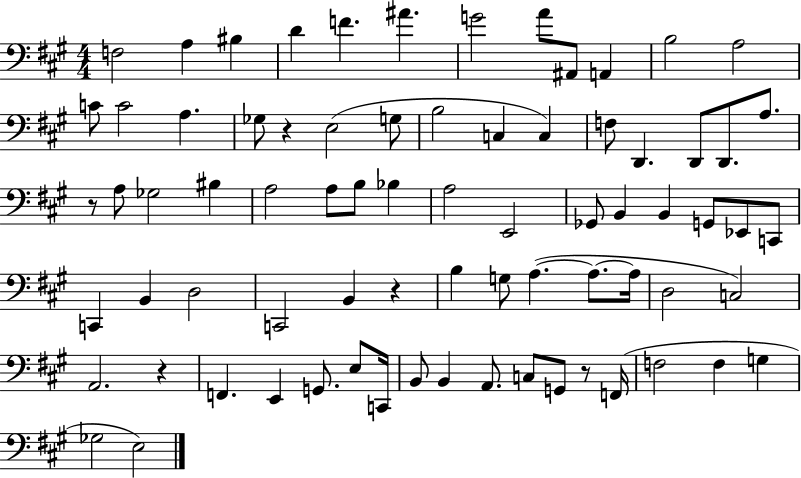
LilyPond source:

{
  \clef bass
  \numericTimeSignature
  \time 4/4
  \key a \major
  f2 a4 bis4 | d'4 f'4. ais'4. | g'2 a'8 ais,8 a,4 | b2 a2 | \break c'8 c'2 a4. | ges8 r4 e2( g8 | b2 c4 c4) | f8 d,4. d,8 d,8. a8. | \break r8 a8 ges2 bis4 | a2 a8 b8 bes4 | a2 e,2 | ges,8 b,4 b,4 g,8 ees,8 c,8 | \break c,4 b,4 d2 | c,2 b,4 r4 | b4 g8 a4.~( a8.~ a16 | d2 c2) | \break a,2. r4 | f,4. e,4 g,8. e8 c,16 | b,8 b,4 a,8. c8 g,8 r8 f,16( | f2 f4 g4 | \break ges2 e2) | \bar "|."
}